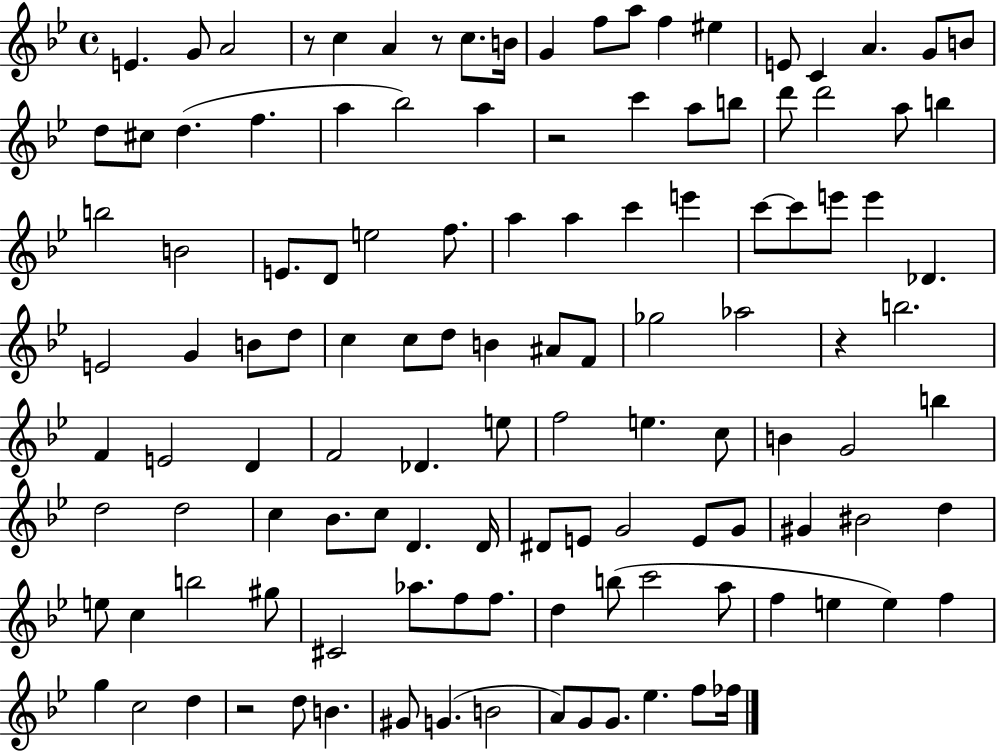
E4/q. G4/e A4/h R/e C5/q A4/q R/e C5/e. B4/s G4/q F5/e A5/e F5/q E#5/q E4/e C4/q A4/q. G4/e B4/e D5/e C#5/e D5/q. F5/q. A5/q Bb5/h A5/q R/h C6/q A5/e B5/e D6/e D6/h A5/e B5/q B5/h B4/h E4/e. D4/e E5/h F5/e. A5/q A5/q C6/q E6/q C6/e C6/e E6/e E6/q Db4/q. E4/h G4/q B4/e D5/e C5/q C5/e D5/e B4/q A#4/e F4/e Gb5/h Ab5/h R/q B5/h. F4/q E4/h D4/q F4/h Db4/q. E5/e F5/h E5/q. C5/e B4/q G4/h B5/q D5/h D5/h C5/q Bb4/e. C5/e D4/q. D4/s D#4/e E4/e G4/h E4/e G4/e G#4/q B#4/h D5/q E5/e C5/q B5/h G#5/e C#4/h Ab5/e. F5/e F5/e. D5/q B5/e C6/h A5/e F5/q E5/q E5/q F5/q G5/q C5/h D5/q R/h D5/e B4/q. G#4/e G4/q. B4/h A4/e G4/e G4/e. Eb5/q. F5/e Fb5/s